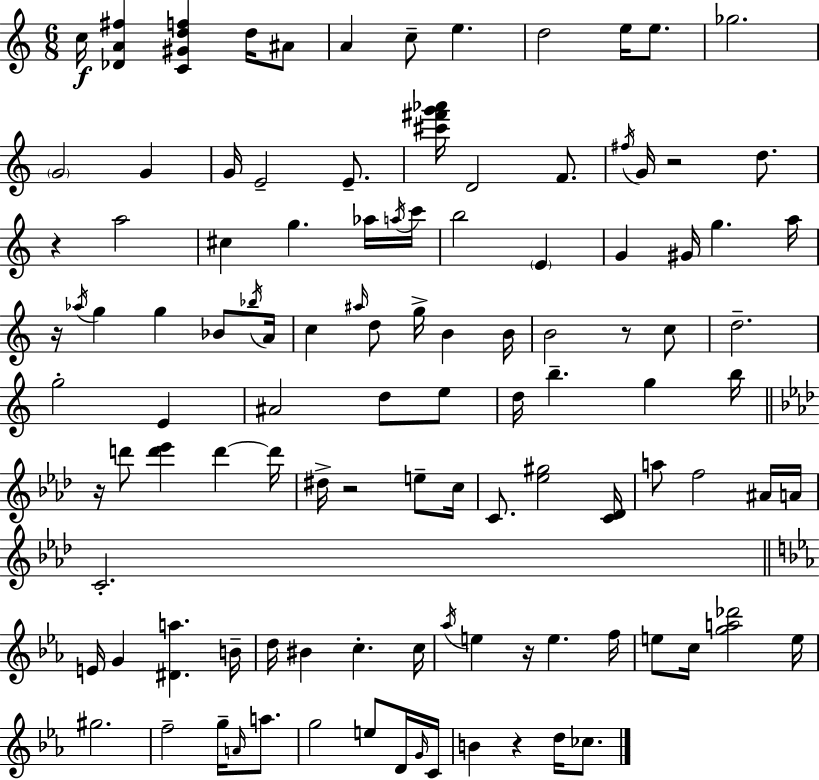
X:1
T:
M:6/8
L:1/8
K:Am
!f!c/2 [_DA^f]2 [C^G=d=f]2 =d/2 ^A | A2 !tenuto!c e3 | d4 e/2 e3/2 | _g6 |
G4 G2 | G/2 !tenuto!E4 !tenuto!E3/2 | [^c'^f'g'_a']/2 D4 =F3/2 | {/^f/2} G/2 z4 d3/2 |
z2 a4 | ^c2 g3 _a/2 {/=a/2} =c'/2 | b4 E2 | G2 ^G/2 =g3 a/2 |
z/2 {/_a/2} g2 g2 _B {/_b/2} =A/2 | c2 {^a/2} d !accent!g/2 B2 B/2 | B4 z c | !tenuto!d6 |
.g4 E2 | ^A4 d e | d/2 !tenuto!b3 g2 b/2 ||
K:Ab
z/2 =d' [=d'e']2 =d'2- =d'/2 | !accent!^d/2 z4 !tenuto!=e c/2 | C3/2 [e^g]4 [CD]/2 | =a f4 ^A/2 =A/2 |
.C6 ||
K:Cm
=E/2 G2 [^D=a]3 !tenuto!=B/2 | d/2 ^B2 .c3 c/2 | {/a/2} =e2 z/2 =e3 f/2 | =e c/2 [g=a_d']4 =e/2 |
^g6 | !tenuto!f4 !tenuto!g/2 {=A/2} =a3/2 | g4 =e D/2 {G/2} C/2 | =B2 z2 d/2 _c3/2 |]